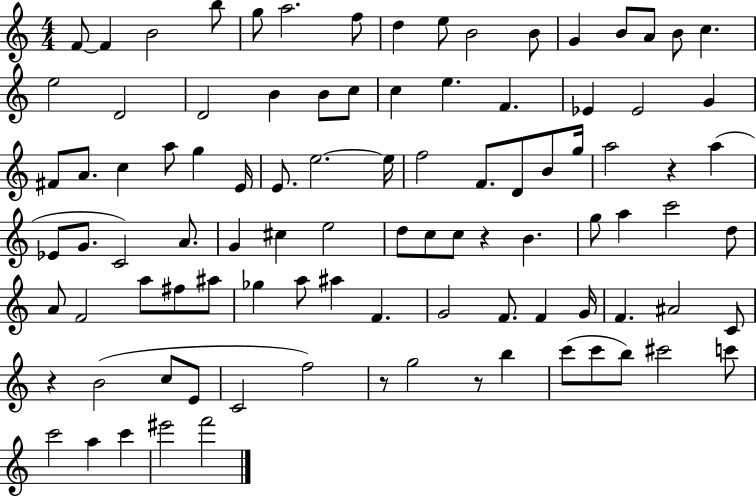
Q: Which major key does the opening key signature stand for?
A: C major